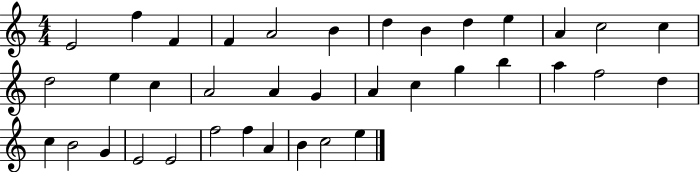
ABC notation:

X:1
T:
M:4/4
L:1/8
K:C
E4 f2 F2 | F2 A4 B2 | d2 B2 d2 e2 | A2 c4 c2 |
d4 e2 c2 | A4 A2 G2 | A2 c2 g2 b2 | a2 f4 d2 |
c2 B4 G2 | E4 E4 | f4 f2 A2 | B2 c4 e2 |]